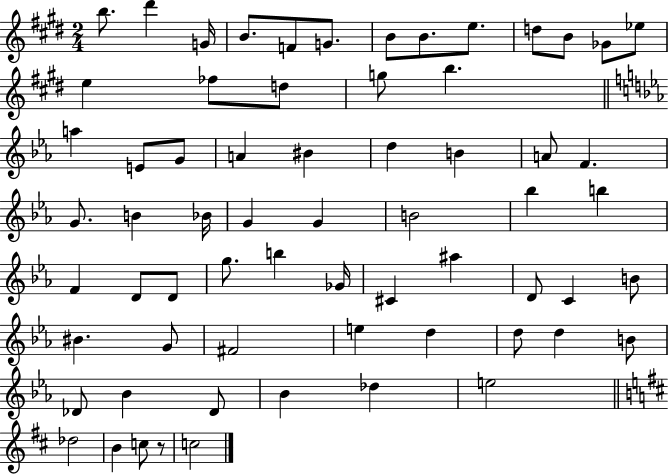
X:1
T:
M:2/4
L:1/8
K:E
b3/2 d'2 =G/2 | B3/2 =F =G3/2 | B B3/2 e3/2 | =d B _G _e |
e2 _f =d | =g b3 ||
K:Eb
=a2 =E G | =A2 ^B2 | d2 =B2 | =A F3 |
G3/2 =B2 _B/2 | G2 G2 | =B4 | b2 =b2 |
F2 D D | g3/2 =b2 _G/2 | ^C2 ^a2 | D C2 =B |
^B3 G | ^F4 | =e2 d2 | d d2 =B |
_D B2 _D | B2 _d2 | =e4 ||
K:D
_d4 | B2 =c z | =c4 |]